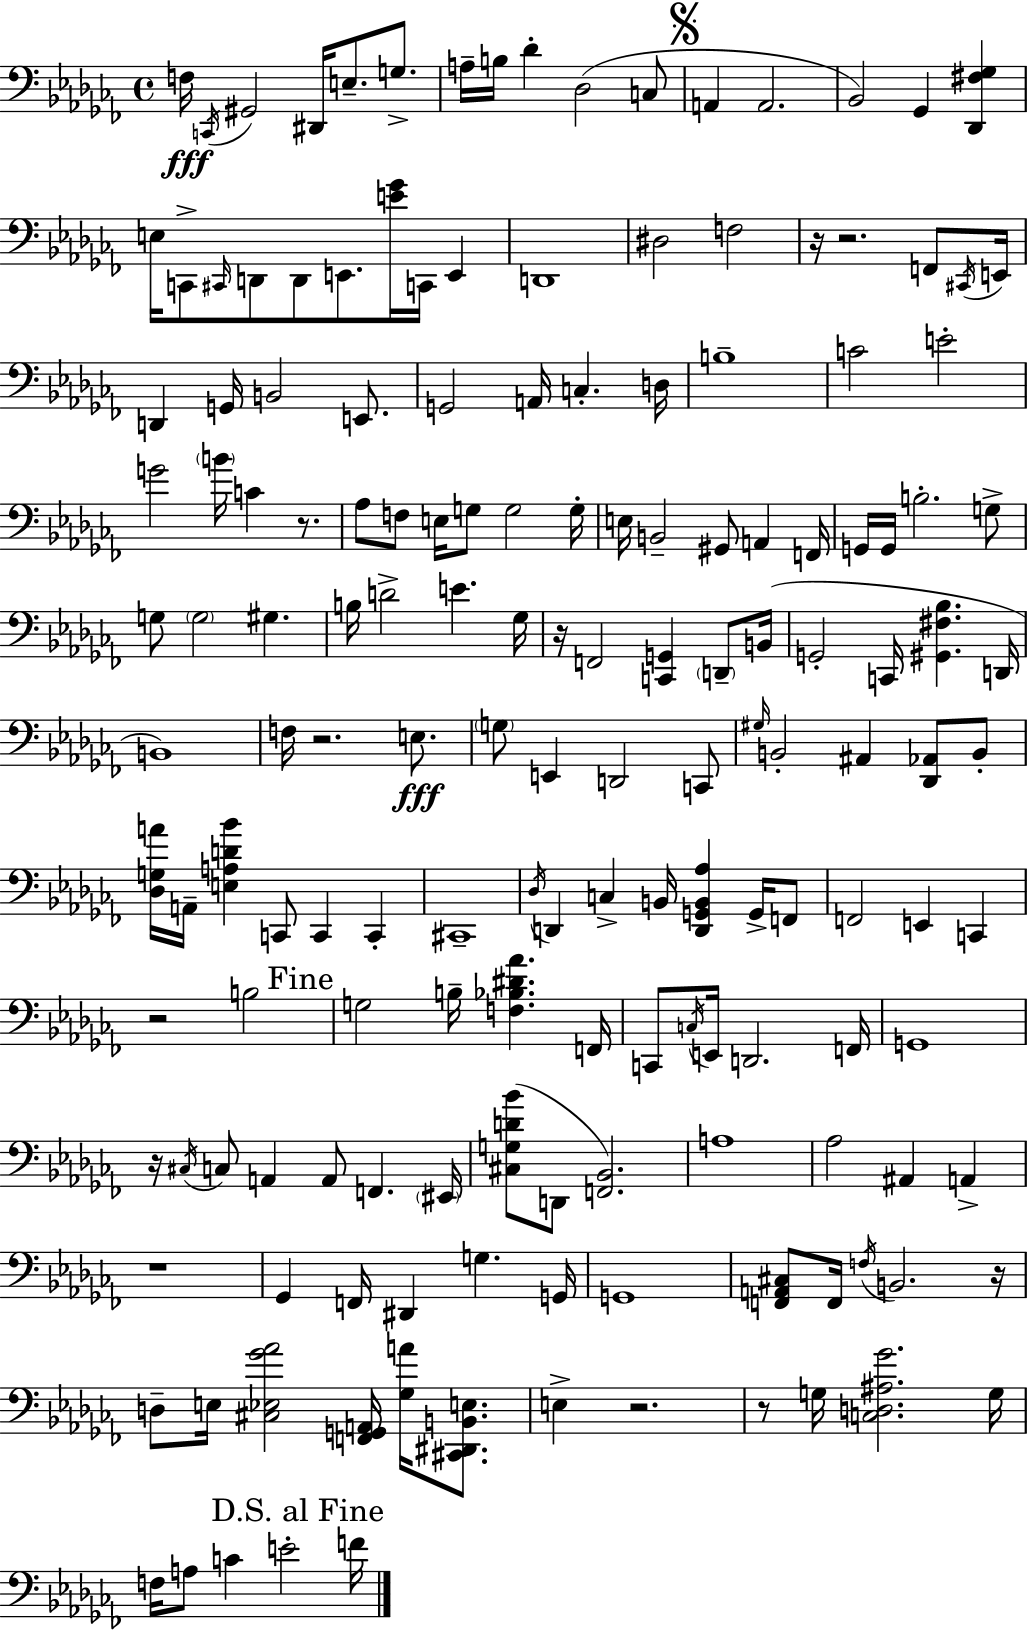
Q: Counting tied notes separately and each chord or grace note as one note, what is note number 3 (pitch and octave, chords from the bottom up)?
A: G#2